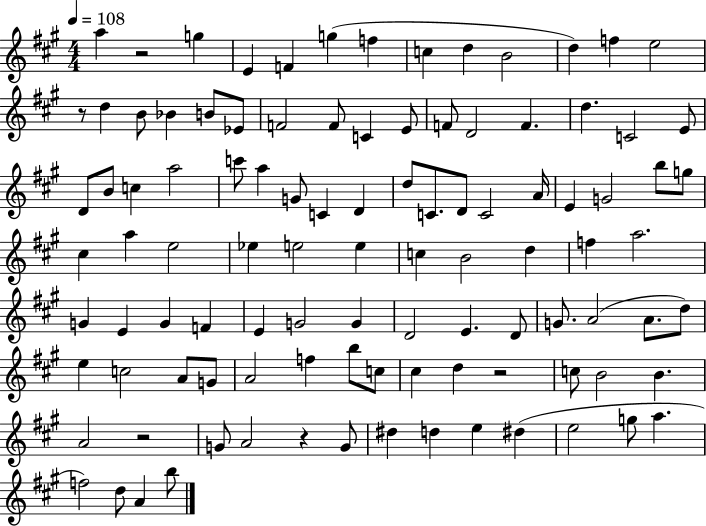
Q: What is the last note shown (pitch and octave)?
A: B5